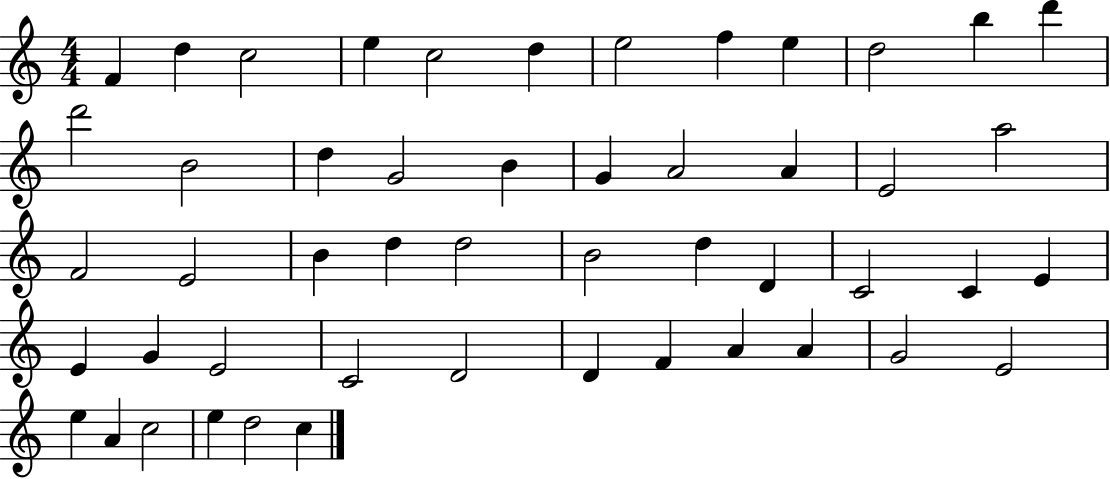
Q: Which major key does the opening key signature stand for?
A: C major